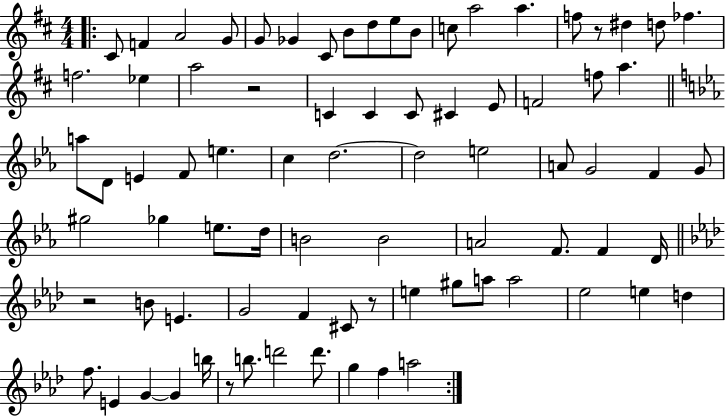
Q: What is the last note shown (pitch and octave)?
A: A5